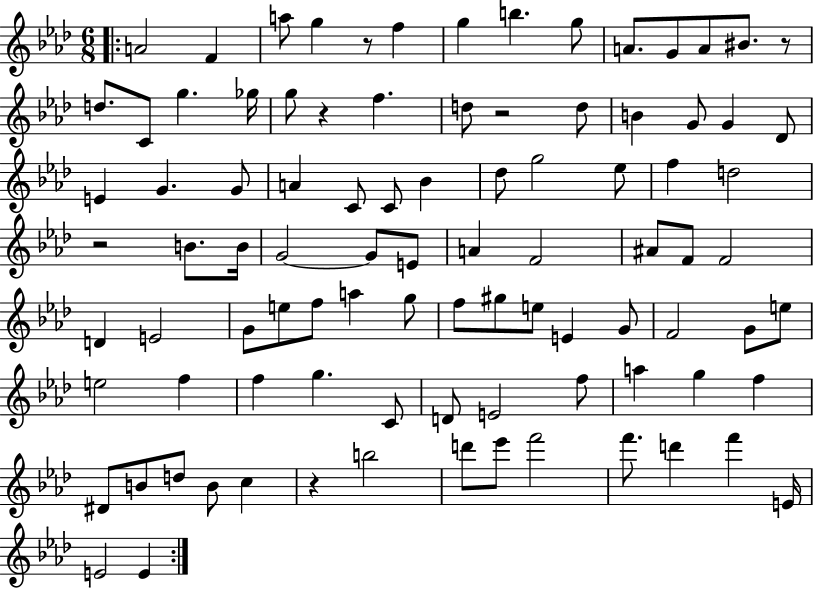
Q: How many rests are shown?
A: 6